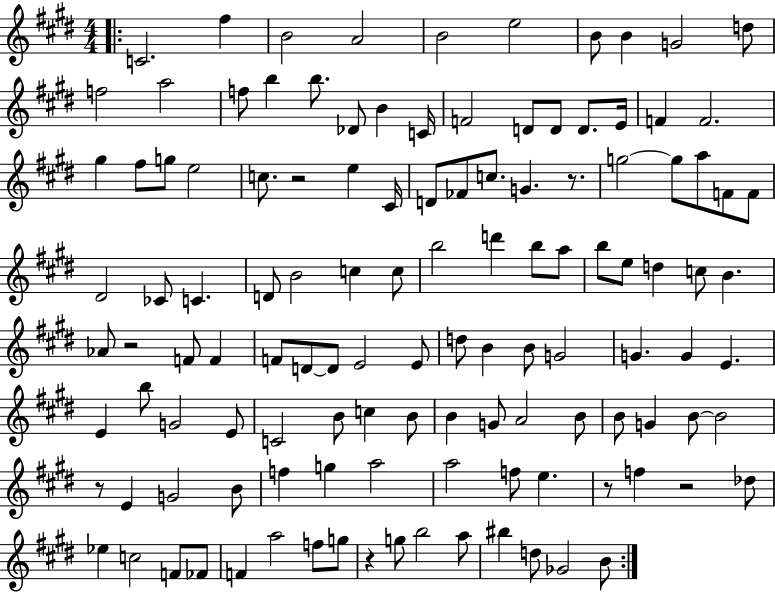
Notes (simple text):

C4/h. F#5/q B4/h A4/h B4/h E5/h B4/e B4/q G4/h D5/e F5/h A5/h F5/e B5/q B5/e. Db4/e B4/q C4/s F4/h D4/e D4/e D4/e. E4/s F4/q F4/h. G#5/q F#5/e G5/e E5/h C5/e. R/h E5/q C#4/s D4/e Fb4/e C5/e. G4/q. R/e. G5/h G5/e A5/e F4/e F4/e D#4/h Cb4/e C4/q. D4/e B4/h C5/q C5/e B5/h D6/q B5/e A5/e B5/e E5/e D5/q C5/e B4/q. Ab4/e R/h F4/e F4/q F4/e D4/e D4/e E4/h E4/e D5/e B4/q B4/e G4/h G4/q. G4/q E4/q. E4/q B5/e G4/h E4/e C4/h B4/e C5/q B4/e B4/q G4/e A4/h B4/e B4/e G4/q B4/e B4/h R/e E4/q G4/h B4/e F5/q G5/q A5/h A5/h F5/e E5/q. R/e F5/q R/h Db5/e Eb5/q C5/h F4/e Fb4/e F4/q A5/h F5/e G5/e R/q G5/e B5/h A5/e B#5/q D5/e Gb4/h B4/e